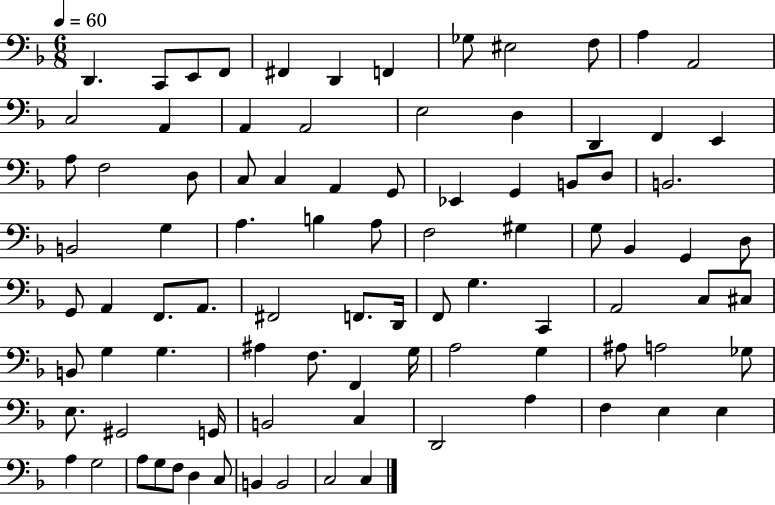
{
  \clef bass
  \numericTimeSignature
  \time 6/8
  \key f \major
  \tempo 4 = 60
  d,4. c,8 e,8 f,8 | fis,4 d,4 f,4 | ges8 eis2 f8 | a4 a,2 | \break c2 a,4 | a,4 a,2 | e2 d4 | d,4 f,4 e,4 | \break a8 f2 d8 | c8 c4 a,4 g,8 | ees,4 g,4 b,8 d8 | b,2. | \break b,2 g4 | a4. b4 a8 | f2 gis4 | g8 bes,4 g,4 d8 | \break g,8 a,4 f,8. a,8. | fis,2 f,8. d,16 | f,8 g4. c,4 | a,2 c8 cis8 | \break b,8 g4 g4. | ais4 f8. f,4 g16 | a2 g4 | ais8 a2 ges8 | \break e8. gis,2 g,16 | b,2 c4 | d,2 a4 | f4 e4 e4 | \break a4 g2 | a8 g8 f8 d4 c8 | b,4 b,2 | c2 c4 | \break \bar "|."
}